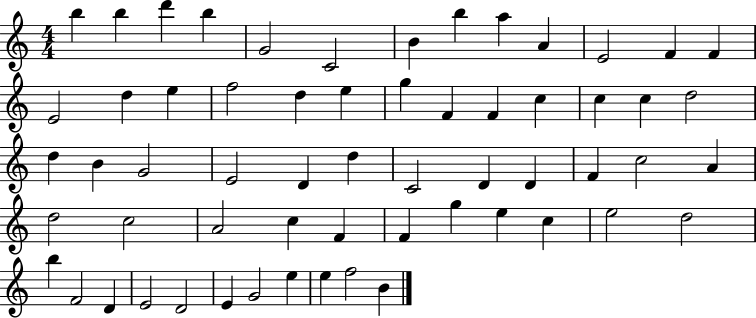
{
  \clef treble
  \numericTimeSignature
  \time 4/4
  \key c \major
  b''4 b''4 d'''4 b''4 | g'2 c'2 | b'4 b''4 a''4 a'4 | e'2 f'4 f'4 | \break e'2 d''4 e''4 | f''2 d''4 e''4 | g''4 f'4 f'4 c''4 | c''4 c''4 d''2 | \break d''4 b'4 g'2 | e'2 d'4 d''4 | c'2 d'4 d'4 | f'4 c''2 a'4 | \break d''2 c''2 | a'2 c''4 f'4 | f'4 g''4 e''4 c''4 | e''2 d''2 | \break b''4 f'2 d'4 | e'2 d'2 | e'4 g'2 e''4 | e''4 f''2 b'4 | \break \bar "|."
}